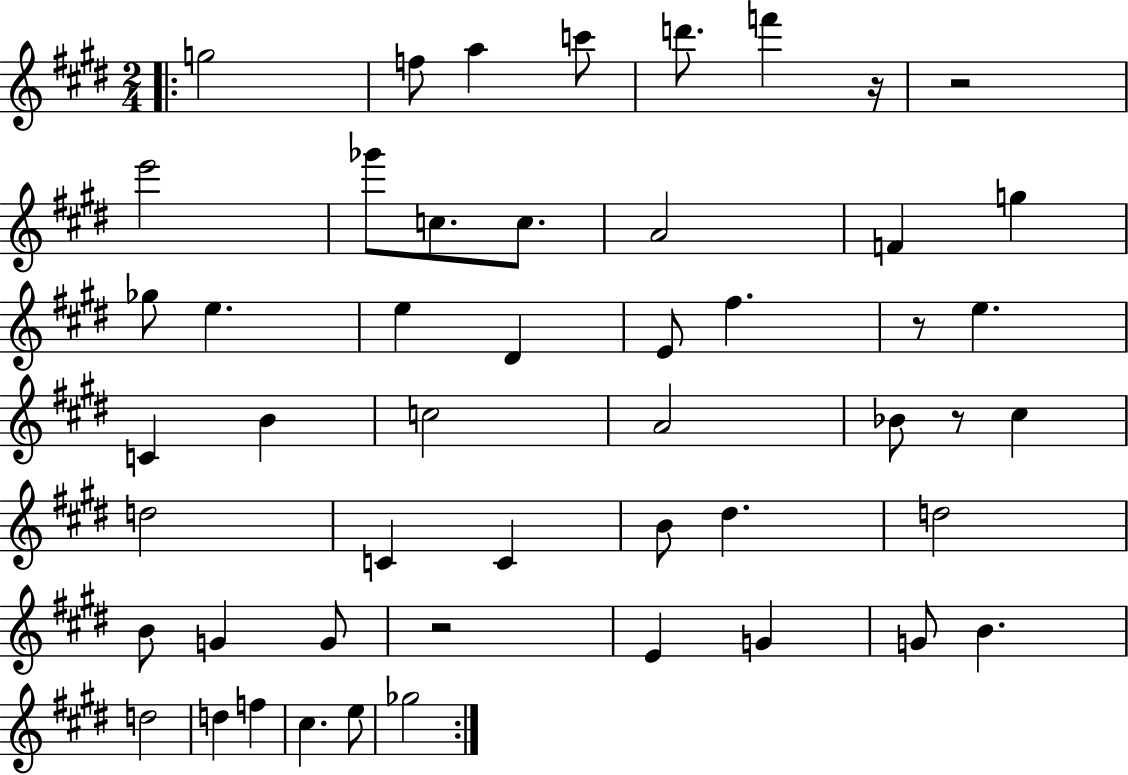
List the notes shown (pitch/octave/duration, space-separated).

G5/h F5/e A5/q C6/e D6/e. F6/q R/s R/h E6/h Gb6/e C5/e. C5/e. A4/h F4/q G5/q Gb5/e E5/q. E5/q D#4/q E4/e F#5/q. R/e E5/q. C4/q B4/q C5/h A4/h Bb4/e R/e C#5/q D5/h C4/q C4/q B4/e D#5/q. D5/h B4/e G4/q G4/e R/h E4/q G4/q G4/e B4/q. D5/h D5/q F5/q C#5/q. E5/e Gb5/h